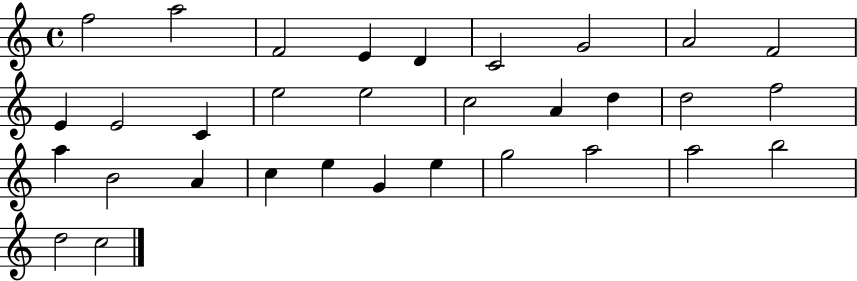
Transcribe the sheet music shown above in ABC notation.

X:1
T:
M:C
L:1/8
K:C
f4 a4 | F4 E2 D2 | C4 G4 | A4 F4 |
E2 E4 C2 | e4 e4 | c4 A2 d2 | d4 f4 |
a2 B4 A2 | c2 e2 G2 e2 | g4 a4 | a4 b4 |
d4 c4 |]